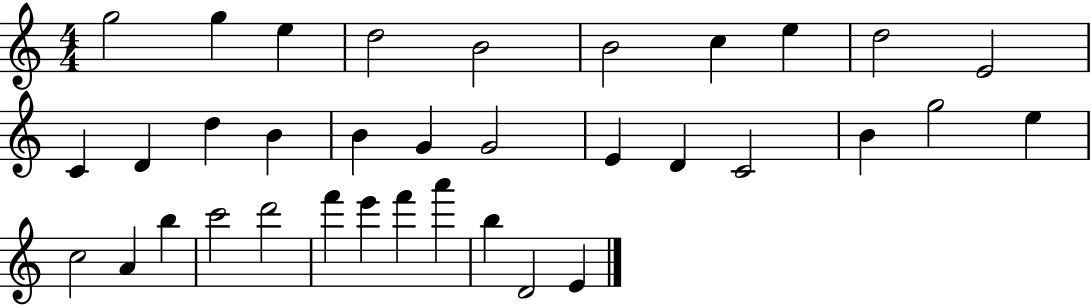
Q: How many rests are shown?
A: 0